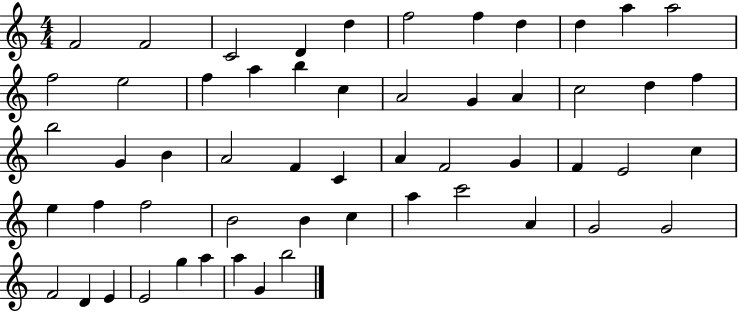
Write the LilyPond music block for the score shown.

{
  \clef treble
  \numericTimeSignature
  \time 4/4
  \key c \major
  f'2 f'2 | c'2 d'4 d''4 | f''2 f''4 d''4 | d''4 a''4 a''2 | \break f''2 e''2 | f''4 a''4 b''4 c''4 | a'2 g'4 a'4 | c''2 d''4 f''4 | \break b''2 g'4 b'4 | a'2 f'4 c'4 | a'4 f'2 g'4 | f'4 e'2 c''4 | \break e''4 f''4 f''2 | b'2 b'4 c''4 | a''4 c'''2 a'4 | g'2 g'2 | \break f'2 d'4 e'4 | e'2 g''4 a''4 | a''4 g'4 b''2 | \bar "|."
}